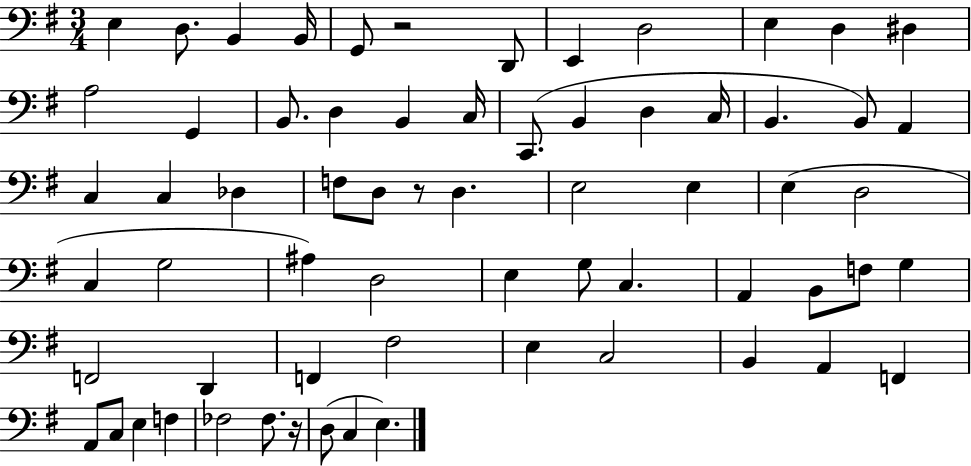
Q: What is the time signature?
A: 3/4